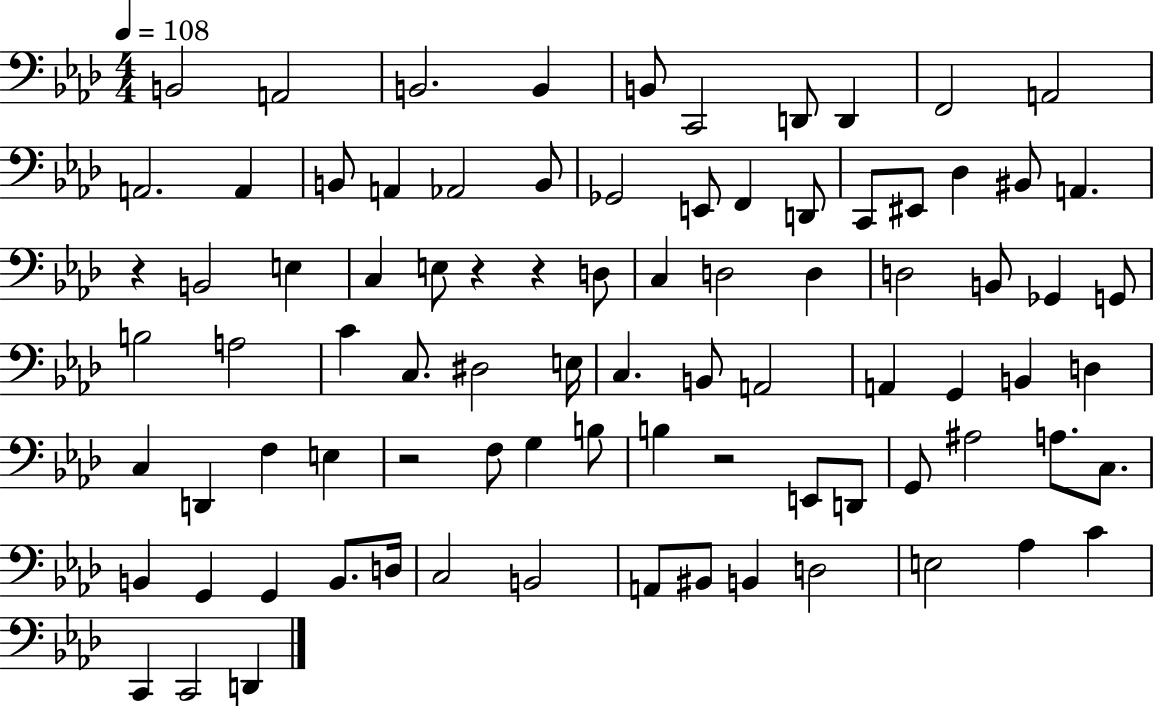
B2/h A2/h B2/h. B2/q B2/e C2/h D2/e D2/q F2/h A2/h A2/h. A2/q B2/e A2/q Ab2/h B2/e Gb2/h E2/e F2/q D2/e C2/e E#2/e Db3/q B#2/e A2/q. R/q B2/h E3/q C3/q E3/e R/q R/q D3/e C3/q D3/h D3/q D3/h B2/e Gb2/q G2/e B3/h A3/h C4/q C3/e. D#3/h E3/s C3/q. B2/e A2/h A2/q G2/q B2/q D3/q C3/q D2/q F3/q E3/q R/h F3/e G3/q B3/e B3/q R/h E2/e D2/e G2/e A#3/h A3/e. C3/e. B2/q G2/q G2/q B2/e. D3/s C3/h B2/h A2/e B#2/e B2/q D3/h E3/h Ab3/q C4/q C2/q C2/h D2/q